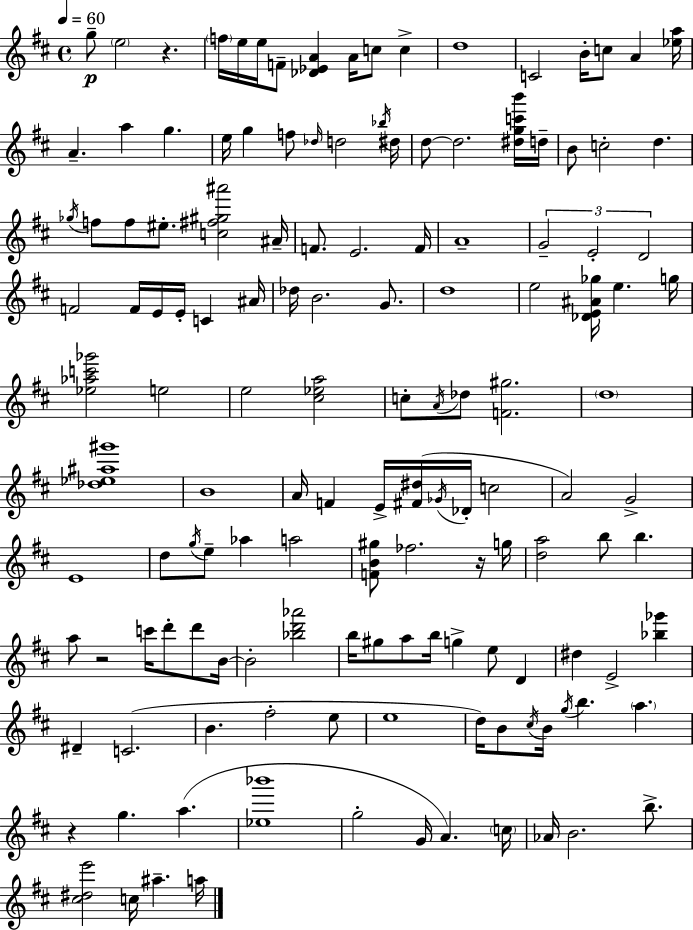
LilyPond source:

{
  \clef treble
  \time 4/4
  \defaultTimeSignature
  \key d \major
  \tempo 4 = 60
  g''8--\p \parenthesize e''2 r4. | \parenthesize f''16 e''16 e''16 f'8-- <des' ees' a'>4 a'16 c''8 c''4-> | d''1 | c'2 b'16-. c''8 a'4 <ees'' a''>16 | \break a'4.-- a''4 g''4. | e''16 g''4 f''8 \grace { des''16 } d''2 \acciaccatura { bes''16 } dis''16 | d''8~ d''2. <dis'' g'' c''' b'''>16 d''16-- | b'8 c''2-. d''4. | \break \acciaccatura { ges''16 } f''8 f''8 eis''8.-. <c'' fis'' gis'' ais'''>2 ais'16-- | f'8. e'2. f'16 | a'1-- | \tuplet 3/2 { g'2-- e'2-. d'2 } | \break f'2 f'16 e'16 e'16-. c'4 ais'16 | des''16 b'2. g'8. | d''1 | e''2 <des' e' ais' ges''>16 e''4. g''16 | \break <ees'' aes'' c''' ges'''>2 e''2 | e''2 <cis'' ees'' a''>2 | c''8-. \acciaccatura { a'16 } des''8 <f' gis''>2. | \parenthesize d''1 | \break <des'' ees'' ais'' gis'''>1 | b'1 | a'16 f'4 e'16-> <fis' dis''>16( \acciaccatura { ges'16 } des'16-. c''2 | a'2) g'2-> | \break e'1 | d''8 \acciaccatura { g''16 } e''8-- aes''4 a''2 | <f' b' gis''>8 fes''2. r16 g''16 | <d'' a''>2 b''8 b''4. | \break a''8 r2 c'''16 d'''8-. d'''8 b'16~ | b'2-. <bes'' d''' aes'''>2 | b''16 gis''8 a''8 b''16 g''4-> e''8 d'4 | dis''4 e'2-> <bes'' ges'''>4 | \break dis'4-- c'2.( | b'4. fis''2-. e''8 | e''1 | d''16) b'8 \acciaccatura { cis''16 } b'16 \acciaccatura { g''16 } b''4. \parenthesize a''4. | \break r4 g''4. a''4.( | <ees'' bes'''>1 | g''2-. g'16 a'4.) \parenthesize c''16 | aes'16 b'2. b''8.-> | \break <cis'' dis'' e'''>2 c''16 ais''4.-- a''16 | \bar "|."
}